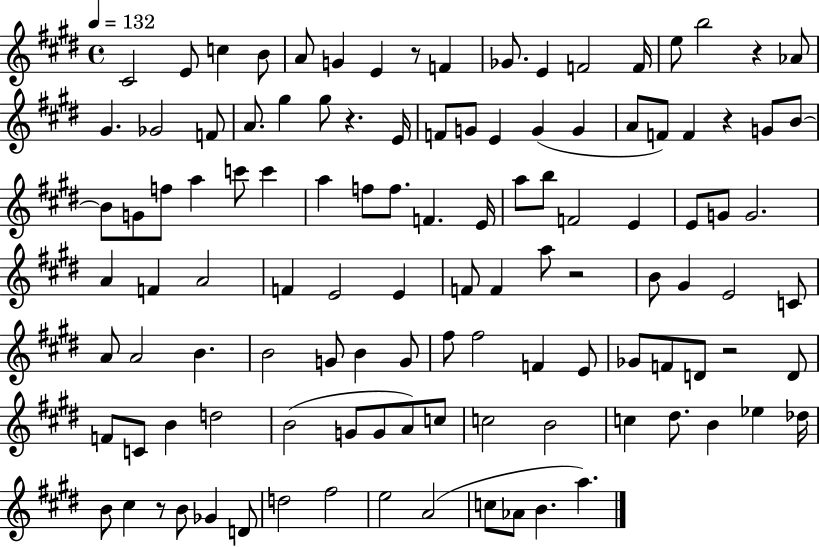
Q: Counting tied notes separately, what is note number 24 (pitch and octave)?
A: G4